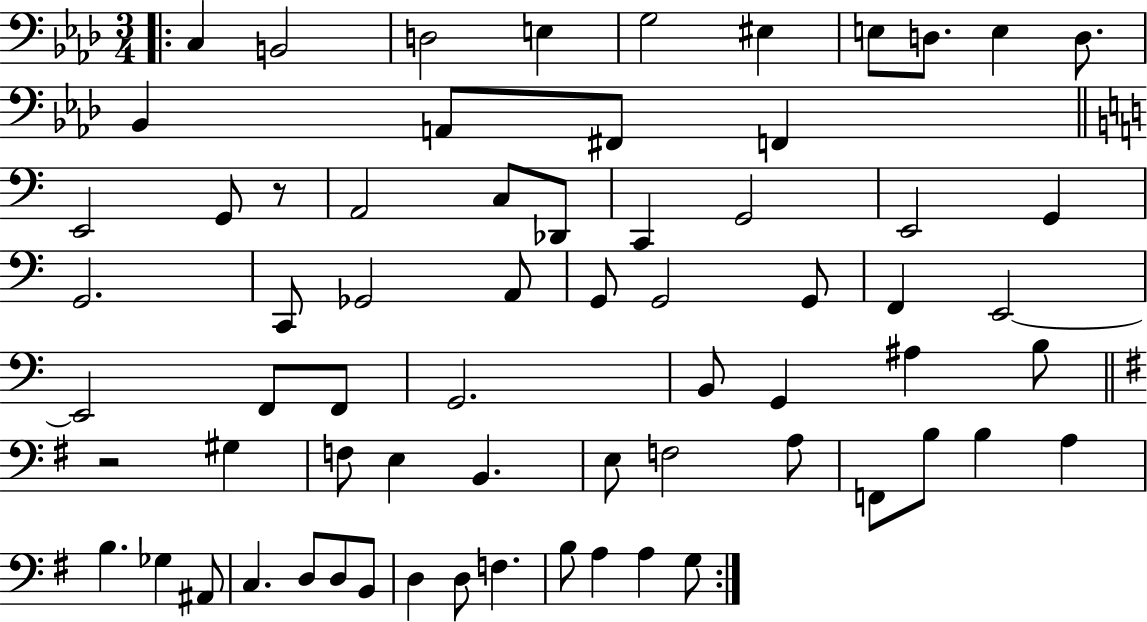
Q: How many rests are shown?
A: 2